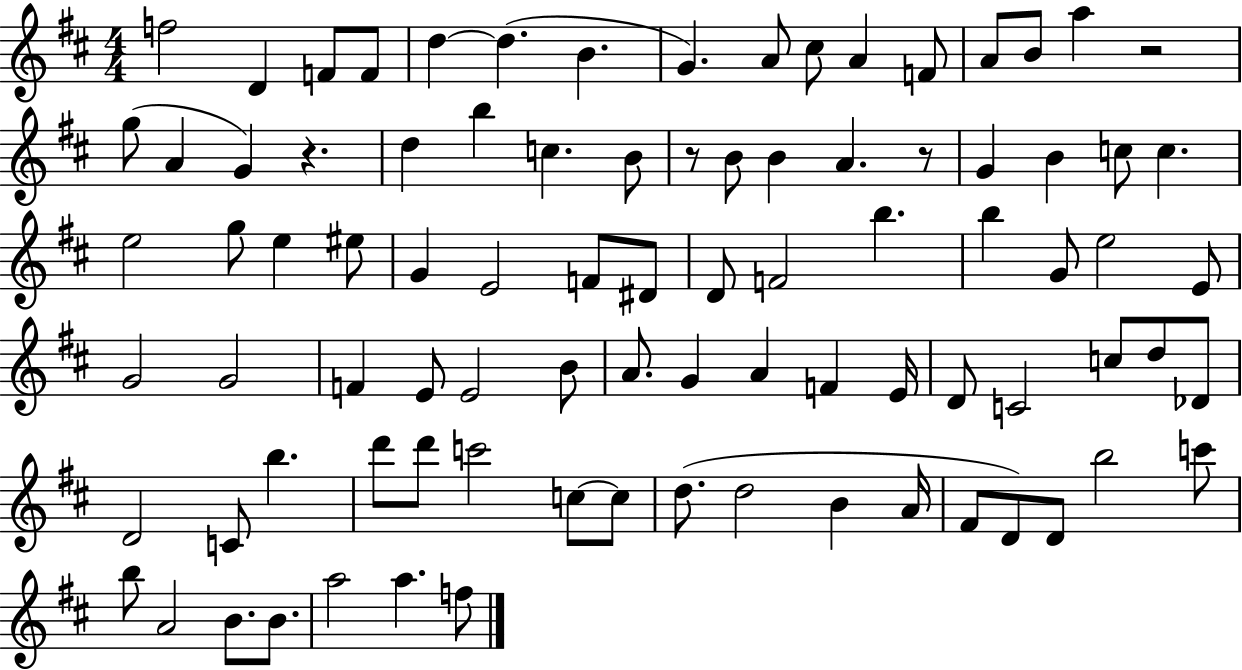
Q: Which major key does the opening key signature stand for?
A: D major